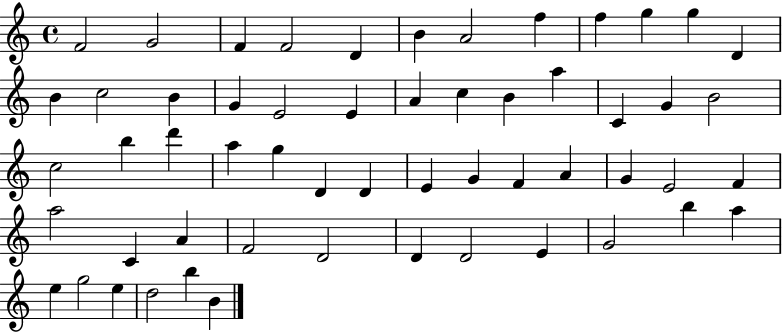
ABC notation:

X:1
T:
M:C
L:1/8
K:C
F4 G4 | F2 F4 D2 | B2 A4 f2 | f2 g2 g2 D2 |
B2 c4 B2 | G2 E4 E2 | A2 c2 B2 a2 | C2 G2 B4 |
c4 b2 d'2 | a2 g2 D2 D2 | E2 G2 F2 A2 | G2 E4 F2 |
a4 C2 A2 | F4 D4 | D2 D4 E2 | G4 b2 a2 |
e2 g4 e2 | d4 b2 B2 |]